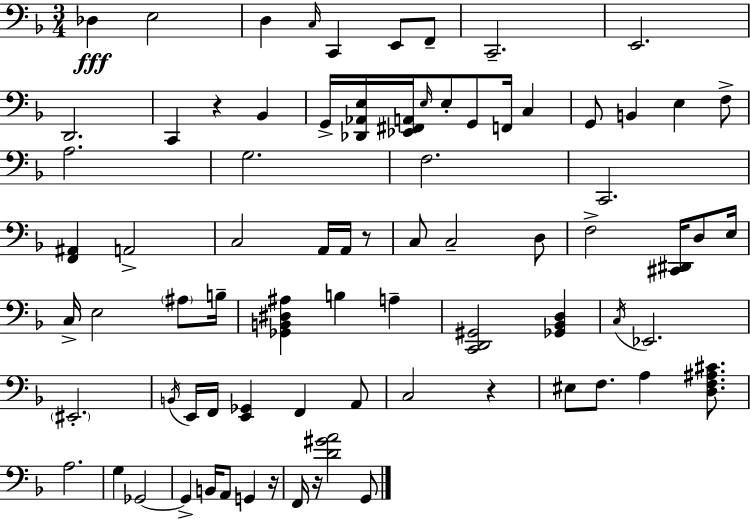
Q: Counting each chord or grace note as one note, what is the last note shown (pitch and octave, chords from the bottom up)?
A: G2